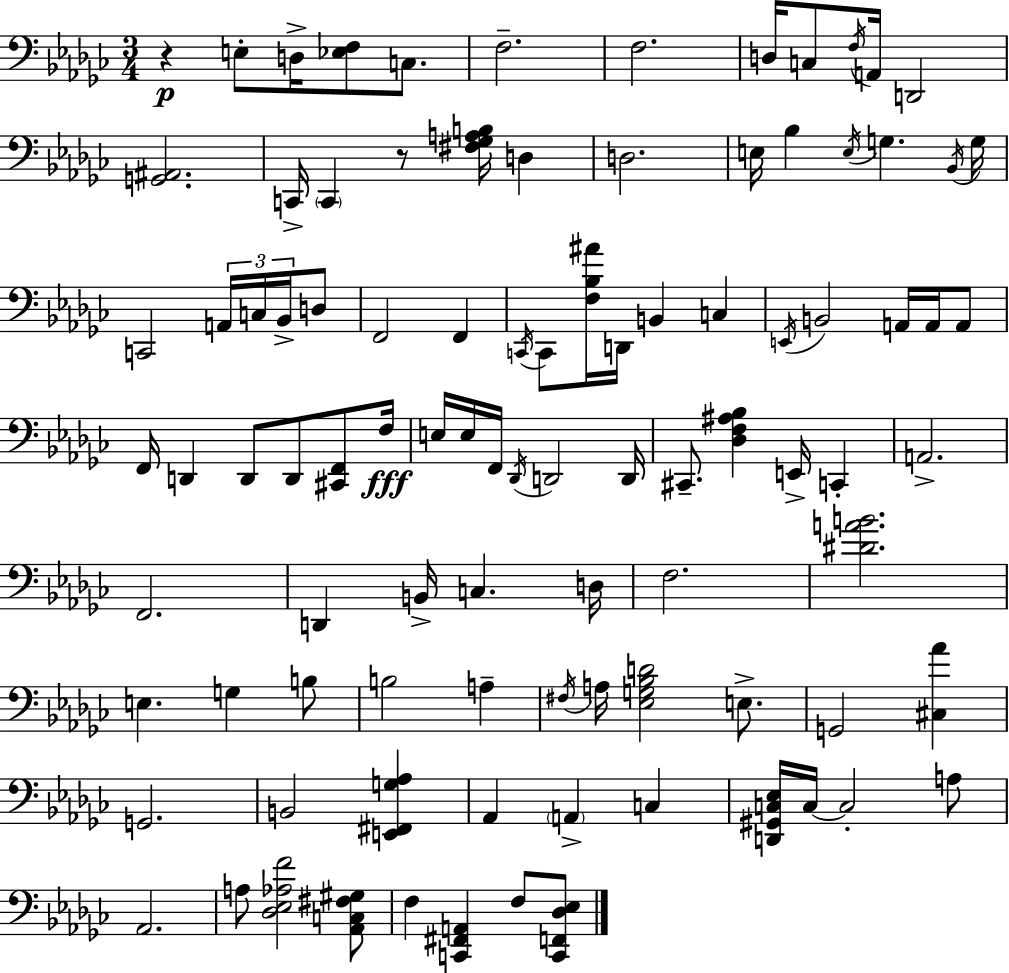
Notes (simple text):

R/q E3/e D3/s [Eb3,F3]/e C3/e. F3/h. F3/h. D3/s C3/e {F3/s} A2/s D2/h [G2,A#2]/h. C2/s C2/q R/e [F#3,Gb3,A3,B3]/s D3/q D3/h. E3/s Bb3/q {E3/s} G3/q. {Bb2/s} G3/s C2/h 3(A2/s C3/s Bb2/s) D3/e F2/h F2/q {C2/s} C2/e [F3,Bb3,A#4]/s D2/s B2/q C3/q {E2/s} B2/h A2/s A2/s A2/e F2/s D2/q D2/e D2/e [C#2,F2]/e F3/s E3/s E3/s F2/s {Db2/s} D2/h D2/s C#2/e. [Db3,F3,A#3,Bb3]/q E2/s C2/q A2/h. F2/h. D2/q B2/s C3/q. D3/s F3/h. [D#4,A4,B4]/h. E3/q. G3/q B3/e B3/h A3/q {F#3/s} A3/s [Eb3,G3,Bb3,D4]/h E3/e. G2/h [C#3,Ab4]/q G2/h. B2/h [E2,F#2,G3,Ab3]/q Ab2/q A2/q C3/q [D2,G#2,C3,Eb3]/s C3/s C3/h A3/e Ab2/h. A3/e [Db3,Eb3,Ab3,F4]/h [Ab2,C3,F#3,G#3]/e F3/q [C2,F#2,A2]/q F3/e [C2,F2,Db3,Eb3]/e